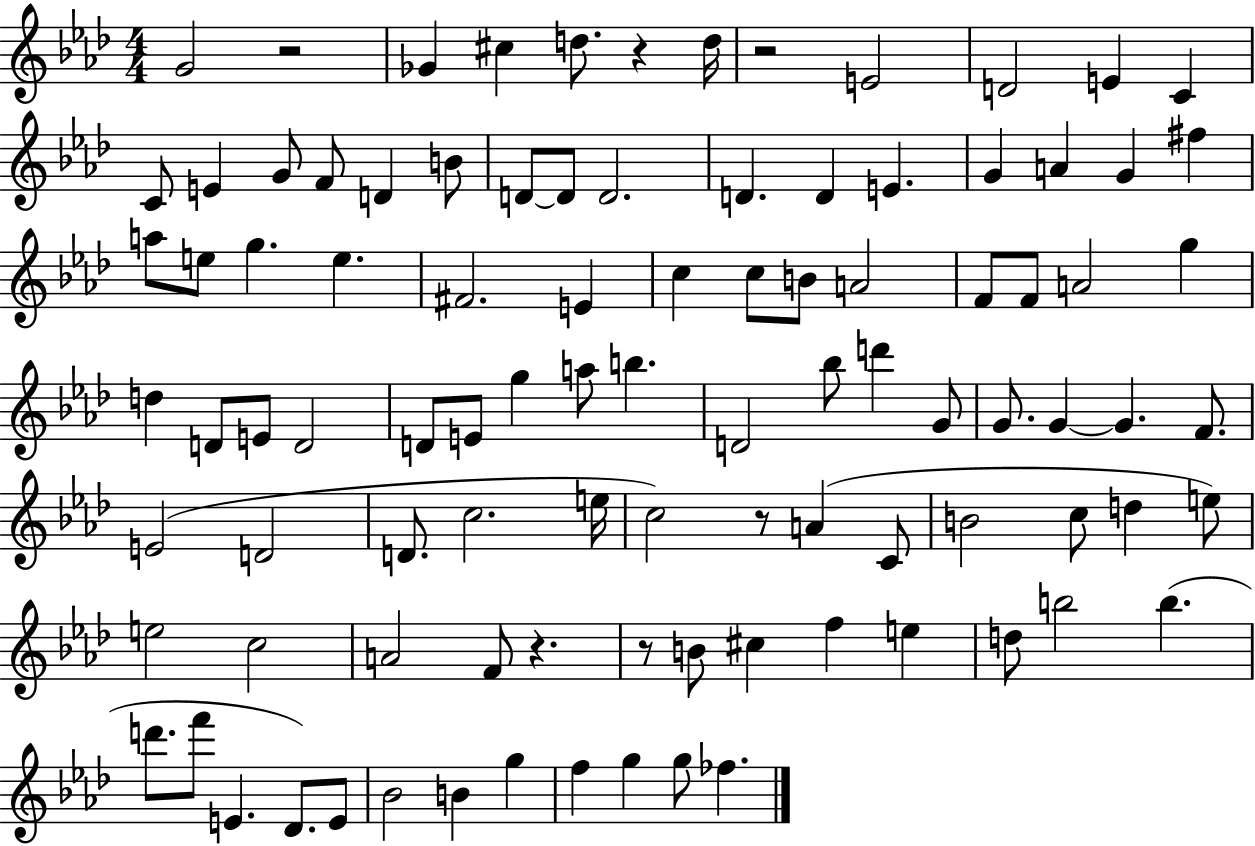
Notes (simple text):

G4/h R/h Gb4/q C#5/q D5/e. R/q D5/s R/h E4/h D4/h E4/q C4/q C4/e E4/q G4/e F4/e D4/q B4/e D4/e D4/e D4/h. D4/q. D4/q E4/q. G4/q A4/q G4/q F#5/q A5/e E5/e G5/q. E5/q. F#4/h. E4/q C5/q C5/e B4/e A4/h F4/e F4/e A4/h G5/q D5/q D4/e E4/e D4/h D4/e E4/e G5/q A5/e B5/q. D4/h Bb5/e D6/q G4/e G4/e. G4/q G4/q. F4/e. E4/h D4/h D4/e. C5/h. E5/s C5/h R/e A4/q C4/e B4/h C5/e D5/q E5/e E5/h C5/h A4/h F4/e R/q. R/e B4/e C#5/q F5/q E5/q D5/e B5/h B5/q. D6/e. F6/e E4/q. Db4/e. E4/e Bb4/h B4/q G5/q F5/q G5/q G5/e Fb5/q.